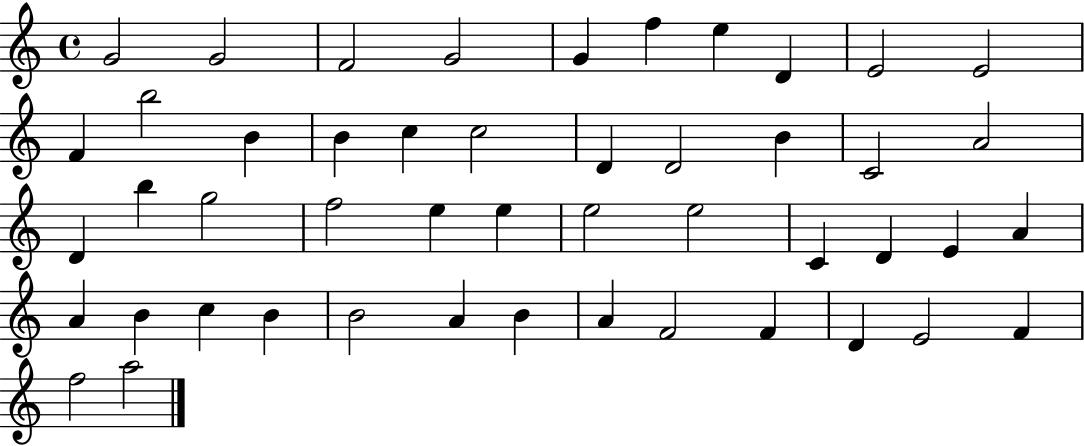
X:1
T:
M:C
L:1/8
K:C
G4 G4 | F4 G4 | G2 f2 e2 D2 | E4 E4 |
F2 b4 B2 | B2 c2 c4 | D2 D4 B2 | C4 A4 |
D2 b2 g4 | f4 e2 e2 | e4 e4 | C2 D2 E2 A2 |
A2 B2 c2 B2 | B4 A2 B2 | A2 F4 F2 | D2 E4 F2 |
f4 a4 |]